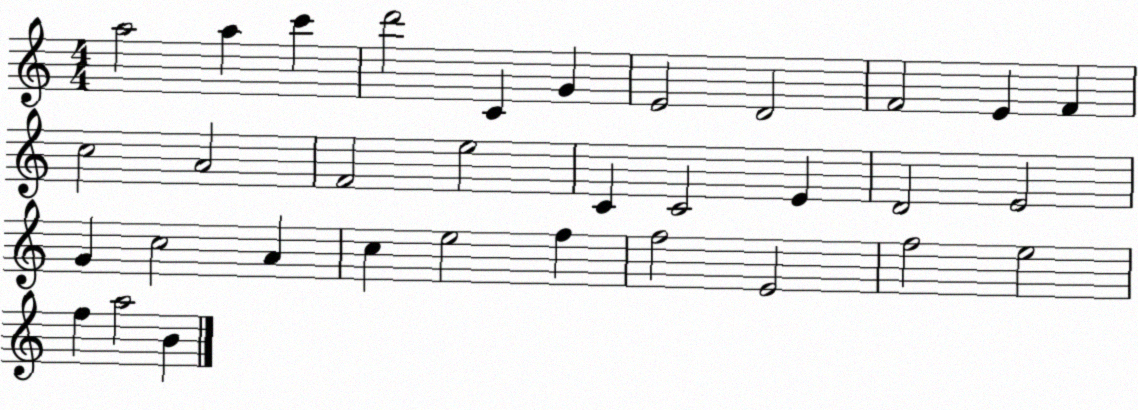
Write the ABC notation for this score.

X:1
T:
M:4/4
L:1/8
K:C
a4 a2 c'2 | d'4 C2 G2 | E4 D4 | F4 E2 F2 |
c4 A4 | F4 e4 | C2 C4 E2 | D4 E4 |
G2 c4 A2 | c2 e4 f2 | f4 E4 | f4 e4 |
f2 a4 B2 |]